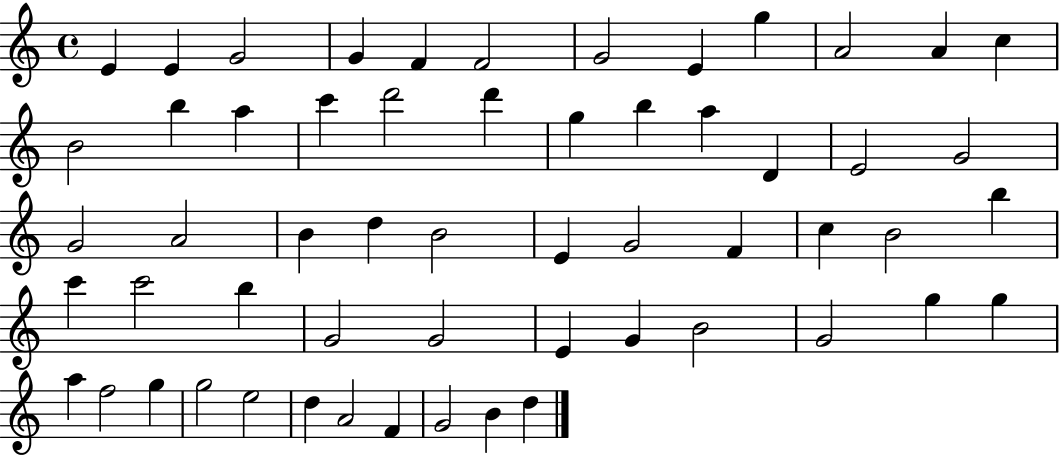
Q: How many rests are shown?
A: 0